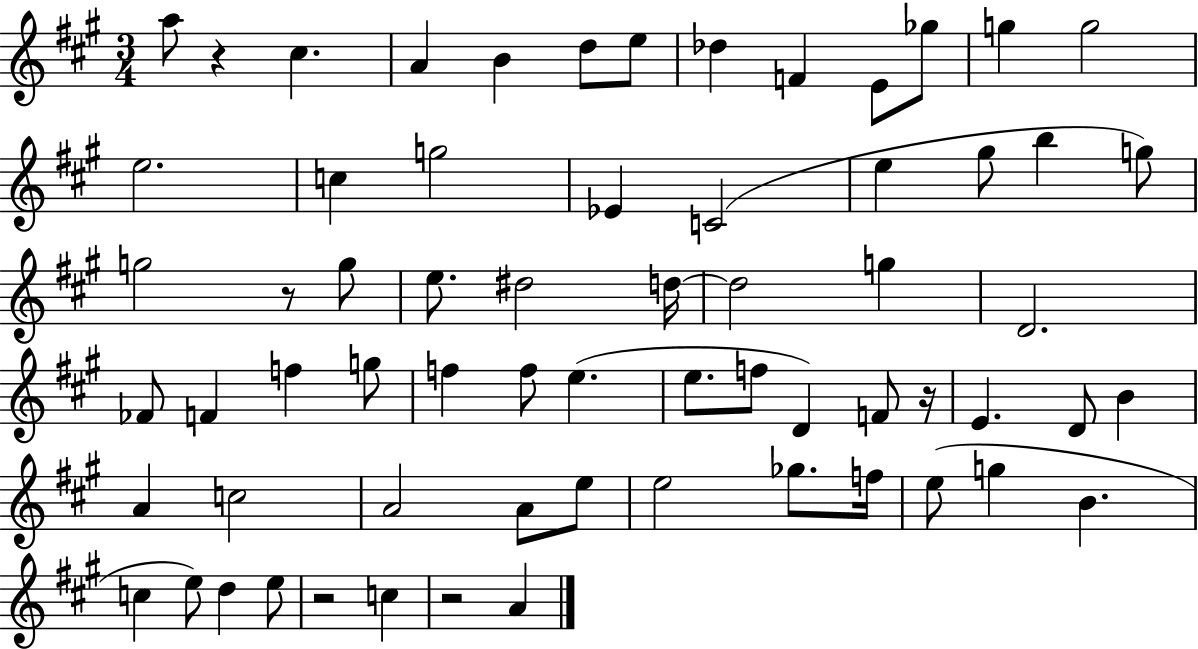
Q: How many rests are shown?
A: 5